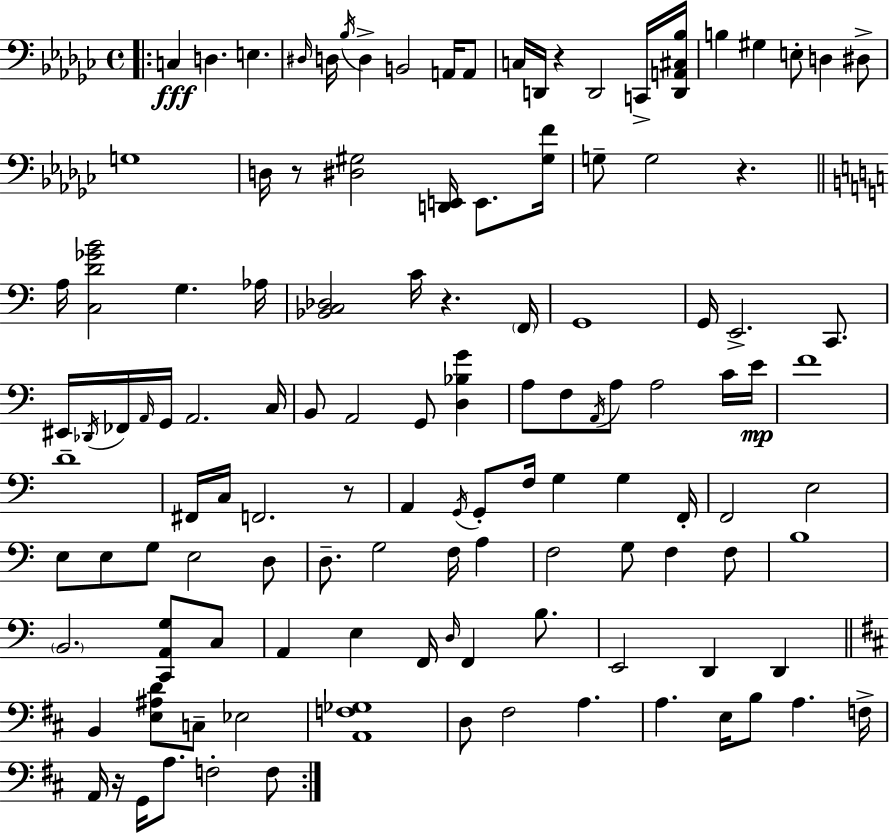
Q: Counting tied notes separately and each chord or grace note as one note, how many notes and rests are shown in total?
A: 121